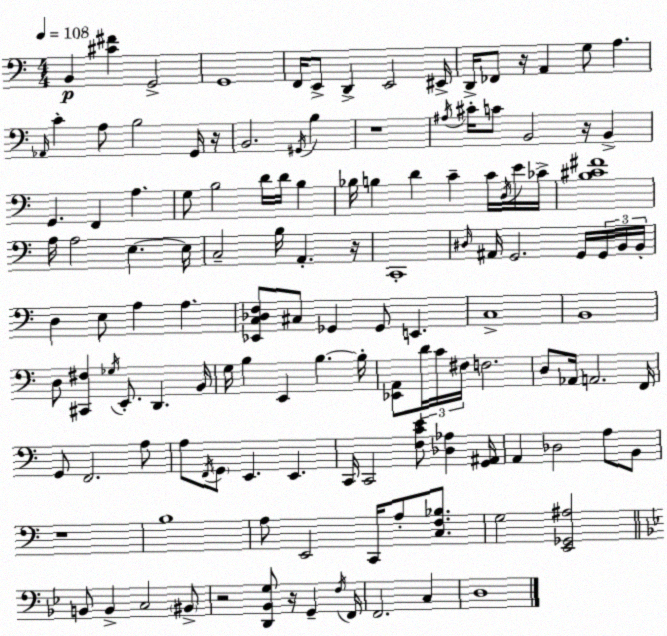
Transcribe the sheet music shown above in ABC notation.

X:1
T:
M:4/4
L:1/8
Q:1/4=108
K:Am clef=bass
!p!B,,2 [^C^F]2 !accent!G,,4 | G,,8 | F,,/2 !accent!E,, !accent!D,,2 E,,4 !accent!^E,,/2 | !accent!D,,/2 _F,, z/2 A,,2 G, A,3 |
{_A,,/2} .C2 =A, B,4 G,,/2 z/2 | B,,6 {/^G,,/2} B,2 | z8 | {/^A,/2} .^C/2 =C B,,4 z/2 !accent!B,,2 |
G,,3 F,,2 A,3 | G, B,4 D/2 D/2 B,2 | _B,/2 =B,2 D2 !tenuto!C2 C/2 {/D,/2} E/2 !accent!_C/2 | [B,^C^F]8 |
A,/2 A,4 E,3- E,/2 | !tenuto!C,4 B,/2 .A,,3 z/2 | .C,,8 | {^D,/2} ^A,,/2 G,,6 G,,/2 (3G,,/2 B,,/2 .B,,/2 |
D,2 E, A,2 A,3 | [_E,,C,_D,F,] ^C, _G,,2 _G,, =E,,3 | !accent!C,8 | B,,8 |
D, [^C,,^F,]2 {/_G,/2} .E,,3/2 D,,3 B,,/2 | G,/2 B,2 E,,2 B,3- .B,/2 | [_E,,A,,] (3D/2 C/2 ^F,/2 =F,6 | D, _A,,/2 =A,,6 F,,/2 |
G,, F,,6 A, | A, {/F,,/2} G,, E,,3 E,,3 | C,,/2 C,,4 [F,CE] [_D,_A,]2 [G,,^A,,]/2 | A,,2 _D,4 A, B,, |
z8 | B,8 | A, E,,4 C,,/2 .A, [C,F,_B,]3/2 | G,4 [E,,_G,,^A,]4 ||
K:Bb clef=bass
=B,, !accent!=B,,2 C,4 !accent!^B,, | z4 [D,,B,,G,] z/2 !tenuto!G,,2 {/F,/2} F,,/2 | F,,6 C,2 | D,8 |]